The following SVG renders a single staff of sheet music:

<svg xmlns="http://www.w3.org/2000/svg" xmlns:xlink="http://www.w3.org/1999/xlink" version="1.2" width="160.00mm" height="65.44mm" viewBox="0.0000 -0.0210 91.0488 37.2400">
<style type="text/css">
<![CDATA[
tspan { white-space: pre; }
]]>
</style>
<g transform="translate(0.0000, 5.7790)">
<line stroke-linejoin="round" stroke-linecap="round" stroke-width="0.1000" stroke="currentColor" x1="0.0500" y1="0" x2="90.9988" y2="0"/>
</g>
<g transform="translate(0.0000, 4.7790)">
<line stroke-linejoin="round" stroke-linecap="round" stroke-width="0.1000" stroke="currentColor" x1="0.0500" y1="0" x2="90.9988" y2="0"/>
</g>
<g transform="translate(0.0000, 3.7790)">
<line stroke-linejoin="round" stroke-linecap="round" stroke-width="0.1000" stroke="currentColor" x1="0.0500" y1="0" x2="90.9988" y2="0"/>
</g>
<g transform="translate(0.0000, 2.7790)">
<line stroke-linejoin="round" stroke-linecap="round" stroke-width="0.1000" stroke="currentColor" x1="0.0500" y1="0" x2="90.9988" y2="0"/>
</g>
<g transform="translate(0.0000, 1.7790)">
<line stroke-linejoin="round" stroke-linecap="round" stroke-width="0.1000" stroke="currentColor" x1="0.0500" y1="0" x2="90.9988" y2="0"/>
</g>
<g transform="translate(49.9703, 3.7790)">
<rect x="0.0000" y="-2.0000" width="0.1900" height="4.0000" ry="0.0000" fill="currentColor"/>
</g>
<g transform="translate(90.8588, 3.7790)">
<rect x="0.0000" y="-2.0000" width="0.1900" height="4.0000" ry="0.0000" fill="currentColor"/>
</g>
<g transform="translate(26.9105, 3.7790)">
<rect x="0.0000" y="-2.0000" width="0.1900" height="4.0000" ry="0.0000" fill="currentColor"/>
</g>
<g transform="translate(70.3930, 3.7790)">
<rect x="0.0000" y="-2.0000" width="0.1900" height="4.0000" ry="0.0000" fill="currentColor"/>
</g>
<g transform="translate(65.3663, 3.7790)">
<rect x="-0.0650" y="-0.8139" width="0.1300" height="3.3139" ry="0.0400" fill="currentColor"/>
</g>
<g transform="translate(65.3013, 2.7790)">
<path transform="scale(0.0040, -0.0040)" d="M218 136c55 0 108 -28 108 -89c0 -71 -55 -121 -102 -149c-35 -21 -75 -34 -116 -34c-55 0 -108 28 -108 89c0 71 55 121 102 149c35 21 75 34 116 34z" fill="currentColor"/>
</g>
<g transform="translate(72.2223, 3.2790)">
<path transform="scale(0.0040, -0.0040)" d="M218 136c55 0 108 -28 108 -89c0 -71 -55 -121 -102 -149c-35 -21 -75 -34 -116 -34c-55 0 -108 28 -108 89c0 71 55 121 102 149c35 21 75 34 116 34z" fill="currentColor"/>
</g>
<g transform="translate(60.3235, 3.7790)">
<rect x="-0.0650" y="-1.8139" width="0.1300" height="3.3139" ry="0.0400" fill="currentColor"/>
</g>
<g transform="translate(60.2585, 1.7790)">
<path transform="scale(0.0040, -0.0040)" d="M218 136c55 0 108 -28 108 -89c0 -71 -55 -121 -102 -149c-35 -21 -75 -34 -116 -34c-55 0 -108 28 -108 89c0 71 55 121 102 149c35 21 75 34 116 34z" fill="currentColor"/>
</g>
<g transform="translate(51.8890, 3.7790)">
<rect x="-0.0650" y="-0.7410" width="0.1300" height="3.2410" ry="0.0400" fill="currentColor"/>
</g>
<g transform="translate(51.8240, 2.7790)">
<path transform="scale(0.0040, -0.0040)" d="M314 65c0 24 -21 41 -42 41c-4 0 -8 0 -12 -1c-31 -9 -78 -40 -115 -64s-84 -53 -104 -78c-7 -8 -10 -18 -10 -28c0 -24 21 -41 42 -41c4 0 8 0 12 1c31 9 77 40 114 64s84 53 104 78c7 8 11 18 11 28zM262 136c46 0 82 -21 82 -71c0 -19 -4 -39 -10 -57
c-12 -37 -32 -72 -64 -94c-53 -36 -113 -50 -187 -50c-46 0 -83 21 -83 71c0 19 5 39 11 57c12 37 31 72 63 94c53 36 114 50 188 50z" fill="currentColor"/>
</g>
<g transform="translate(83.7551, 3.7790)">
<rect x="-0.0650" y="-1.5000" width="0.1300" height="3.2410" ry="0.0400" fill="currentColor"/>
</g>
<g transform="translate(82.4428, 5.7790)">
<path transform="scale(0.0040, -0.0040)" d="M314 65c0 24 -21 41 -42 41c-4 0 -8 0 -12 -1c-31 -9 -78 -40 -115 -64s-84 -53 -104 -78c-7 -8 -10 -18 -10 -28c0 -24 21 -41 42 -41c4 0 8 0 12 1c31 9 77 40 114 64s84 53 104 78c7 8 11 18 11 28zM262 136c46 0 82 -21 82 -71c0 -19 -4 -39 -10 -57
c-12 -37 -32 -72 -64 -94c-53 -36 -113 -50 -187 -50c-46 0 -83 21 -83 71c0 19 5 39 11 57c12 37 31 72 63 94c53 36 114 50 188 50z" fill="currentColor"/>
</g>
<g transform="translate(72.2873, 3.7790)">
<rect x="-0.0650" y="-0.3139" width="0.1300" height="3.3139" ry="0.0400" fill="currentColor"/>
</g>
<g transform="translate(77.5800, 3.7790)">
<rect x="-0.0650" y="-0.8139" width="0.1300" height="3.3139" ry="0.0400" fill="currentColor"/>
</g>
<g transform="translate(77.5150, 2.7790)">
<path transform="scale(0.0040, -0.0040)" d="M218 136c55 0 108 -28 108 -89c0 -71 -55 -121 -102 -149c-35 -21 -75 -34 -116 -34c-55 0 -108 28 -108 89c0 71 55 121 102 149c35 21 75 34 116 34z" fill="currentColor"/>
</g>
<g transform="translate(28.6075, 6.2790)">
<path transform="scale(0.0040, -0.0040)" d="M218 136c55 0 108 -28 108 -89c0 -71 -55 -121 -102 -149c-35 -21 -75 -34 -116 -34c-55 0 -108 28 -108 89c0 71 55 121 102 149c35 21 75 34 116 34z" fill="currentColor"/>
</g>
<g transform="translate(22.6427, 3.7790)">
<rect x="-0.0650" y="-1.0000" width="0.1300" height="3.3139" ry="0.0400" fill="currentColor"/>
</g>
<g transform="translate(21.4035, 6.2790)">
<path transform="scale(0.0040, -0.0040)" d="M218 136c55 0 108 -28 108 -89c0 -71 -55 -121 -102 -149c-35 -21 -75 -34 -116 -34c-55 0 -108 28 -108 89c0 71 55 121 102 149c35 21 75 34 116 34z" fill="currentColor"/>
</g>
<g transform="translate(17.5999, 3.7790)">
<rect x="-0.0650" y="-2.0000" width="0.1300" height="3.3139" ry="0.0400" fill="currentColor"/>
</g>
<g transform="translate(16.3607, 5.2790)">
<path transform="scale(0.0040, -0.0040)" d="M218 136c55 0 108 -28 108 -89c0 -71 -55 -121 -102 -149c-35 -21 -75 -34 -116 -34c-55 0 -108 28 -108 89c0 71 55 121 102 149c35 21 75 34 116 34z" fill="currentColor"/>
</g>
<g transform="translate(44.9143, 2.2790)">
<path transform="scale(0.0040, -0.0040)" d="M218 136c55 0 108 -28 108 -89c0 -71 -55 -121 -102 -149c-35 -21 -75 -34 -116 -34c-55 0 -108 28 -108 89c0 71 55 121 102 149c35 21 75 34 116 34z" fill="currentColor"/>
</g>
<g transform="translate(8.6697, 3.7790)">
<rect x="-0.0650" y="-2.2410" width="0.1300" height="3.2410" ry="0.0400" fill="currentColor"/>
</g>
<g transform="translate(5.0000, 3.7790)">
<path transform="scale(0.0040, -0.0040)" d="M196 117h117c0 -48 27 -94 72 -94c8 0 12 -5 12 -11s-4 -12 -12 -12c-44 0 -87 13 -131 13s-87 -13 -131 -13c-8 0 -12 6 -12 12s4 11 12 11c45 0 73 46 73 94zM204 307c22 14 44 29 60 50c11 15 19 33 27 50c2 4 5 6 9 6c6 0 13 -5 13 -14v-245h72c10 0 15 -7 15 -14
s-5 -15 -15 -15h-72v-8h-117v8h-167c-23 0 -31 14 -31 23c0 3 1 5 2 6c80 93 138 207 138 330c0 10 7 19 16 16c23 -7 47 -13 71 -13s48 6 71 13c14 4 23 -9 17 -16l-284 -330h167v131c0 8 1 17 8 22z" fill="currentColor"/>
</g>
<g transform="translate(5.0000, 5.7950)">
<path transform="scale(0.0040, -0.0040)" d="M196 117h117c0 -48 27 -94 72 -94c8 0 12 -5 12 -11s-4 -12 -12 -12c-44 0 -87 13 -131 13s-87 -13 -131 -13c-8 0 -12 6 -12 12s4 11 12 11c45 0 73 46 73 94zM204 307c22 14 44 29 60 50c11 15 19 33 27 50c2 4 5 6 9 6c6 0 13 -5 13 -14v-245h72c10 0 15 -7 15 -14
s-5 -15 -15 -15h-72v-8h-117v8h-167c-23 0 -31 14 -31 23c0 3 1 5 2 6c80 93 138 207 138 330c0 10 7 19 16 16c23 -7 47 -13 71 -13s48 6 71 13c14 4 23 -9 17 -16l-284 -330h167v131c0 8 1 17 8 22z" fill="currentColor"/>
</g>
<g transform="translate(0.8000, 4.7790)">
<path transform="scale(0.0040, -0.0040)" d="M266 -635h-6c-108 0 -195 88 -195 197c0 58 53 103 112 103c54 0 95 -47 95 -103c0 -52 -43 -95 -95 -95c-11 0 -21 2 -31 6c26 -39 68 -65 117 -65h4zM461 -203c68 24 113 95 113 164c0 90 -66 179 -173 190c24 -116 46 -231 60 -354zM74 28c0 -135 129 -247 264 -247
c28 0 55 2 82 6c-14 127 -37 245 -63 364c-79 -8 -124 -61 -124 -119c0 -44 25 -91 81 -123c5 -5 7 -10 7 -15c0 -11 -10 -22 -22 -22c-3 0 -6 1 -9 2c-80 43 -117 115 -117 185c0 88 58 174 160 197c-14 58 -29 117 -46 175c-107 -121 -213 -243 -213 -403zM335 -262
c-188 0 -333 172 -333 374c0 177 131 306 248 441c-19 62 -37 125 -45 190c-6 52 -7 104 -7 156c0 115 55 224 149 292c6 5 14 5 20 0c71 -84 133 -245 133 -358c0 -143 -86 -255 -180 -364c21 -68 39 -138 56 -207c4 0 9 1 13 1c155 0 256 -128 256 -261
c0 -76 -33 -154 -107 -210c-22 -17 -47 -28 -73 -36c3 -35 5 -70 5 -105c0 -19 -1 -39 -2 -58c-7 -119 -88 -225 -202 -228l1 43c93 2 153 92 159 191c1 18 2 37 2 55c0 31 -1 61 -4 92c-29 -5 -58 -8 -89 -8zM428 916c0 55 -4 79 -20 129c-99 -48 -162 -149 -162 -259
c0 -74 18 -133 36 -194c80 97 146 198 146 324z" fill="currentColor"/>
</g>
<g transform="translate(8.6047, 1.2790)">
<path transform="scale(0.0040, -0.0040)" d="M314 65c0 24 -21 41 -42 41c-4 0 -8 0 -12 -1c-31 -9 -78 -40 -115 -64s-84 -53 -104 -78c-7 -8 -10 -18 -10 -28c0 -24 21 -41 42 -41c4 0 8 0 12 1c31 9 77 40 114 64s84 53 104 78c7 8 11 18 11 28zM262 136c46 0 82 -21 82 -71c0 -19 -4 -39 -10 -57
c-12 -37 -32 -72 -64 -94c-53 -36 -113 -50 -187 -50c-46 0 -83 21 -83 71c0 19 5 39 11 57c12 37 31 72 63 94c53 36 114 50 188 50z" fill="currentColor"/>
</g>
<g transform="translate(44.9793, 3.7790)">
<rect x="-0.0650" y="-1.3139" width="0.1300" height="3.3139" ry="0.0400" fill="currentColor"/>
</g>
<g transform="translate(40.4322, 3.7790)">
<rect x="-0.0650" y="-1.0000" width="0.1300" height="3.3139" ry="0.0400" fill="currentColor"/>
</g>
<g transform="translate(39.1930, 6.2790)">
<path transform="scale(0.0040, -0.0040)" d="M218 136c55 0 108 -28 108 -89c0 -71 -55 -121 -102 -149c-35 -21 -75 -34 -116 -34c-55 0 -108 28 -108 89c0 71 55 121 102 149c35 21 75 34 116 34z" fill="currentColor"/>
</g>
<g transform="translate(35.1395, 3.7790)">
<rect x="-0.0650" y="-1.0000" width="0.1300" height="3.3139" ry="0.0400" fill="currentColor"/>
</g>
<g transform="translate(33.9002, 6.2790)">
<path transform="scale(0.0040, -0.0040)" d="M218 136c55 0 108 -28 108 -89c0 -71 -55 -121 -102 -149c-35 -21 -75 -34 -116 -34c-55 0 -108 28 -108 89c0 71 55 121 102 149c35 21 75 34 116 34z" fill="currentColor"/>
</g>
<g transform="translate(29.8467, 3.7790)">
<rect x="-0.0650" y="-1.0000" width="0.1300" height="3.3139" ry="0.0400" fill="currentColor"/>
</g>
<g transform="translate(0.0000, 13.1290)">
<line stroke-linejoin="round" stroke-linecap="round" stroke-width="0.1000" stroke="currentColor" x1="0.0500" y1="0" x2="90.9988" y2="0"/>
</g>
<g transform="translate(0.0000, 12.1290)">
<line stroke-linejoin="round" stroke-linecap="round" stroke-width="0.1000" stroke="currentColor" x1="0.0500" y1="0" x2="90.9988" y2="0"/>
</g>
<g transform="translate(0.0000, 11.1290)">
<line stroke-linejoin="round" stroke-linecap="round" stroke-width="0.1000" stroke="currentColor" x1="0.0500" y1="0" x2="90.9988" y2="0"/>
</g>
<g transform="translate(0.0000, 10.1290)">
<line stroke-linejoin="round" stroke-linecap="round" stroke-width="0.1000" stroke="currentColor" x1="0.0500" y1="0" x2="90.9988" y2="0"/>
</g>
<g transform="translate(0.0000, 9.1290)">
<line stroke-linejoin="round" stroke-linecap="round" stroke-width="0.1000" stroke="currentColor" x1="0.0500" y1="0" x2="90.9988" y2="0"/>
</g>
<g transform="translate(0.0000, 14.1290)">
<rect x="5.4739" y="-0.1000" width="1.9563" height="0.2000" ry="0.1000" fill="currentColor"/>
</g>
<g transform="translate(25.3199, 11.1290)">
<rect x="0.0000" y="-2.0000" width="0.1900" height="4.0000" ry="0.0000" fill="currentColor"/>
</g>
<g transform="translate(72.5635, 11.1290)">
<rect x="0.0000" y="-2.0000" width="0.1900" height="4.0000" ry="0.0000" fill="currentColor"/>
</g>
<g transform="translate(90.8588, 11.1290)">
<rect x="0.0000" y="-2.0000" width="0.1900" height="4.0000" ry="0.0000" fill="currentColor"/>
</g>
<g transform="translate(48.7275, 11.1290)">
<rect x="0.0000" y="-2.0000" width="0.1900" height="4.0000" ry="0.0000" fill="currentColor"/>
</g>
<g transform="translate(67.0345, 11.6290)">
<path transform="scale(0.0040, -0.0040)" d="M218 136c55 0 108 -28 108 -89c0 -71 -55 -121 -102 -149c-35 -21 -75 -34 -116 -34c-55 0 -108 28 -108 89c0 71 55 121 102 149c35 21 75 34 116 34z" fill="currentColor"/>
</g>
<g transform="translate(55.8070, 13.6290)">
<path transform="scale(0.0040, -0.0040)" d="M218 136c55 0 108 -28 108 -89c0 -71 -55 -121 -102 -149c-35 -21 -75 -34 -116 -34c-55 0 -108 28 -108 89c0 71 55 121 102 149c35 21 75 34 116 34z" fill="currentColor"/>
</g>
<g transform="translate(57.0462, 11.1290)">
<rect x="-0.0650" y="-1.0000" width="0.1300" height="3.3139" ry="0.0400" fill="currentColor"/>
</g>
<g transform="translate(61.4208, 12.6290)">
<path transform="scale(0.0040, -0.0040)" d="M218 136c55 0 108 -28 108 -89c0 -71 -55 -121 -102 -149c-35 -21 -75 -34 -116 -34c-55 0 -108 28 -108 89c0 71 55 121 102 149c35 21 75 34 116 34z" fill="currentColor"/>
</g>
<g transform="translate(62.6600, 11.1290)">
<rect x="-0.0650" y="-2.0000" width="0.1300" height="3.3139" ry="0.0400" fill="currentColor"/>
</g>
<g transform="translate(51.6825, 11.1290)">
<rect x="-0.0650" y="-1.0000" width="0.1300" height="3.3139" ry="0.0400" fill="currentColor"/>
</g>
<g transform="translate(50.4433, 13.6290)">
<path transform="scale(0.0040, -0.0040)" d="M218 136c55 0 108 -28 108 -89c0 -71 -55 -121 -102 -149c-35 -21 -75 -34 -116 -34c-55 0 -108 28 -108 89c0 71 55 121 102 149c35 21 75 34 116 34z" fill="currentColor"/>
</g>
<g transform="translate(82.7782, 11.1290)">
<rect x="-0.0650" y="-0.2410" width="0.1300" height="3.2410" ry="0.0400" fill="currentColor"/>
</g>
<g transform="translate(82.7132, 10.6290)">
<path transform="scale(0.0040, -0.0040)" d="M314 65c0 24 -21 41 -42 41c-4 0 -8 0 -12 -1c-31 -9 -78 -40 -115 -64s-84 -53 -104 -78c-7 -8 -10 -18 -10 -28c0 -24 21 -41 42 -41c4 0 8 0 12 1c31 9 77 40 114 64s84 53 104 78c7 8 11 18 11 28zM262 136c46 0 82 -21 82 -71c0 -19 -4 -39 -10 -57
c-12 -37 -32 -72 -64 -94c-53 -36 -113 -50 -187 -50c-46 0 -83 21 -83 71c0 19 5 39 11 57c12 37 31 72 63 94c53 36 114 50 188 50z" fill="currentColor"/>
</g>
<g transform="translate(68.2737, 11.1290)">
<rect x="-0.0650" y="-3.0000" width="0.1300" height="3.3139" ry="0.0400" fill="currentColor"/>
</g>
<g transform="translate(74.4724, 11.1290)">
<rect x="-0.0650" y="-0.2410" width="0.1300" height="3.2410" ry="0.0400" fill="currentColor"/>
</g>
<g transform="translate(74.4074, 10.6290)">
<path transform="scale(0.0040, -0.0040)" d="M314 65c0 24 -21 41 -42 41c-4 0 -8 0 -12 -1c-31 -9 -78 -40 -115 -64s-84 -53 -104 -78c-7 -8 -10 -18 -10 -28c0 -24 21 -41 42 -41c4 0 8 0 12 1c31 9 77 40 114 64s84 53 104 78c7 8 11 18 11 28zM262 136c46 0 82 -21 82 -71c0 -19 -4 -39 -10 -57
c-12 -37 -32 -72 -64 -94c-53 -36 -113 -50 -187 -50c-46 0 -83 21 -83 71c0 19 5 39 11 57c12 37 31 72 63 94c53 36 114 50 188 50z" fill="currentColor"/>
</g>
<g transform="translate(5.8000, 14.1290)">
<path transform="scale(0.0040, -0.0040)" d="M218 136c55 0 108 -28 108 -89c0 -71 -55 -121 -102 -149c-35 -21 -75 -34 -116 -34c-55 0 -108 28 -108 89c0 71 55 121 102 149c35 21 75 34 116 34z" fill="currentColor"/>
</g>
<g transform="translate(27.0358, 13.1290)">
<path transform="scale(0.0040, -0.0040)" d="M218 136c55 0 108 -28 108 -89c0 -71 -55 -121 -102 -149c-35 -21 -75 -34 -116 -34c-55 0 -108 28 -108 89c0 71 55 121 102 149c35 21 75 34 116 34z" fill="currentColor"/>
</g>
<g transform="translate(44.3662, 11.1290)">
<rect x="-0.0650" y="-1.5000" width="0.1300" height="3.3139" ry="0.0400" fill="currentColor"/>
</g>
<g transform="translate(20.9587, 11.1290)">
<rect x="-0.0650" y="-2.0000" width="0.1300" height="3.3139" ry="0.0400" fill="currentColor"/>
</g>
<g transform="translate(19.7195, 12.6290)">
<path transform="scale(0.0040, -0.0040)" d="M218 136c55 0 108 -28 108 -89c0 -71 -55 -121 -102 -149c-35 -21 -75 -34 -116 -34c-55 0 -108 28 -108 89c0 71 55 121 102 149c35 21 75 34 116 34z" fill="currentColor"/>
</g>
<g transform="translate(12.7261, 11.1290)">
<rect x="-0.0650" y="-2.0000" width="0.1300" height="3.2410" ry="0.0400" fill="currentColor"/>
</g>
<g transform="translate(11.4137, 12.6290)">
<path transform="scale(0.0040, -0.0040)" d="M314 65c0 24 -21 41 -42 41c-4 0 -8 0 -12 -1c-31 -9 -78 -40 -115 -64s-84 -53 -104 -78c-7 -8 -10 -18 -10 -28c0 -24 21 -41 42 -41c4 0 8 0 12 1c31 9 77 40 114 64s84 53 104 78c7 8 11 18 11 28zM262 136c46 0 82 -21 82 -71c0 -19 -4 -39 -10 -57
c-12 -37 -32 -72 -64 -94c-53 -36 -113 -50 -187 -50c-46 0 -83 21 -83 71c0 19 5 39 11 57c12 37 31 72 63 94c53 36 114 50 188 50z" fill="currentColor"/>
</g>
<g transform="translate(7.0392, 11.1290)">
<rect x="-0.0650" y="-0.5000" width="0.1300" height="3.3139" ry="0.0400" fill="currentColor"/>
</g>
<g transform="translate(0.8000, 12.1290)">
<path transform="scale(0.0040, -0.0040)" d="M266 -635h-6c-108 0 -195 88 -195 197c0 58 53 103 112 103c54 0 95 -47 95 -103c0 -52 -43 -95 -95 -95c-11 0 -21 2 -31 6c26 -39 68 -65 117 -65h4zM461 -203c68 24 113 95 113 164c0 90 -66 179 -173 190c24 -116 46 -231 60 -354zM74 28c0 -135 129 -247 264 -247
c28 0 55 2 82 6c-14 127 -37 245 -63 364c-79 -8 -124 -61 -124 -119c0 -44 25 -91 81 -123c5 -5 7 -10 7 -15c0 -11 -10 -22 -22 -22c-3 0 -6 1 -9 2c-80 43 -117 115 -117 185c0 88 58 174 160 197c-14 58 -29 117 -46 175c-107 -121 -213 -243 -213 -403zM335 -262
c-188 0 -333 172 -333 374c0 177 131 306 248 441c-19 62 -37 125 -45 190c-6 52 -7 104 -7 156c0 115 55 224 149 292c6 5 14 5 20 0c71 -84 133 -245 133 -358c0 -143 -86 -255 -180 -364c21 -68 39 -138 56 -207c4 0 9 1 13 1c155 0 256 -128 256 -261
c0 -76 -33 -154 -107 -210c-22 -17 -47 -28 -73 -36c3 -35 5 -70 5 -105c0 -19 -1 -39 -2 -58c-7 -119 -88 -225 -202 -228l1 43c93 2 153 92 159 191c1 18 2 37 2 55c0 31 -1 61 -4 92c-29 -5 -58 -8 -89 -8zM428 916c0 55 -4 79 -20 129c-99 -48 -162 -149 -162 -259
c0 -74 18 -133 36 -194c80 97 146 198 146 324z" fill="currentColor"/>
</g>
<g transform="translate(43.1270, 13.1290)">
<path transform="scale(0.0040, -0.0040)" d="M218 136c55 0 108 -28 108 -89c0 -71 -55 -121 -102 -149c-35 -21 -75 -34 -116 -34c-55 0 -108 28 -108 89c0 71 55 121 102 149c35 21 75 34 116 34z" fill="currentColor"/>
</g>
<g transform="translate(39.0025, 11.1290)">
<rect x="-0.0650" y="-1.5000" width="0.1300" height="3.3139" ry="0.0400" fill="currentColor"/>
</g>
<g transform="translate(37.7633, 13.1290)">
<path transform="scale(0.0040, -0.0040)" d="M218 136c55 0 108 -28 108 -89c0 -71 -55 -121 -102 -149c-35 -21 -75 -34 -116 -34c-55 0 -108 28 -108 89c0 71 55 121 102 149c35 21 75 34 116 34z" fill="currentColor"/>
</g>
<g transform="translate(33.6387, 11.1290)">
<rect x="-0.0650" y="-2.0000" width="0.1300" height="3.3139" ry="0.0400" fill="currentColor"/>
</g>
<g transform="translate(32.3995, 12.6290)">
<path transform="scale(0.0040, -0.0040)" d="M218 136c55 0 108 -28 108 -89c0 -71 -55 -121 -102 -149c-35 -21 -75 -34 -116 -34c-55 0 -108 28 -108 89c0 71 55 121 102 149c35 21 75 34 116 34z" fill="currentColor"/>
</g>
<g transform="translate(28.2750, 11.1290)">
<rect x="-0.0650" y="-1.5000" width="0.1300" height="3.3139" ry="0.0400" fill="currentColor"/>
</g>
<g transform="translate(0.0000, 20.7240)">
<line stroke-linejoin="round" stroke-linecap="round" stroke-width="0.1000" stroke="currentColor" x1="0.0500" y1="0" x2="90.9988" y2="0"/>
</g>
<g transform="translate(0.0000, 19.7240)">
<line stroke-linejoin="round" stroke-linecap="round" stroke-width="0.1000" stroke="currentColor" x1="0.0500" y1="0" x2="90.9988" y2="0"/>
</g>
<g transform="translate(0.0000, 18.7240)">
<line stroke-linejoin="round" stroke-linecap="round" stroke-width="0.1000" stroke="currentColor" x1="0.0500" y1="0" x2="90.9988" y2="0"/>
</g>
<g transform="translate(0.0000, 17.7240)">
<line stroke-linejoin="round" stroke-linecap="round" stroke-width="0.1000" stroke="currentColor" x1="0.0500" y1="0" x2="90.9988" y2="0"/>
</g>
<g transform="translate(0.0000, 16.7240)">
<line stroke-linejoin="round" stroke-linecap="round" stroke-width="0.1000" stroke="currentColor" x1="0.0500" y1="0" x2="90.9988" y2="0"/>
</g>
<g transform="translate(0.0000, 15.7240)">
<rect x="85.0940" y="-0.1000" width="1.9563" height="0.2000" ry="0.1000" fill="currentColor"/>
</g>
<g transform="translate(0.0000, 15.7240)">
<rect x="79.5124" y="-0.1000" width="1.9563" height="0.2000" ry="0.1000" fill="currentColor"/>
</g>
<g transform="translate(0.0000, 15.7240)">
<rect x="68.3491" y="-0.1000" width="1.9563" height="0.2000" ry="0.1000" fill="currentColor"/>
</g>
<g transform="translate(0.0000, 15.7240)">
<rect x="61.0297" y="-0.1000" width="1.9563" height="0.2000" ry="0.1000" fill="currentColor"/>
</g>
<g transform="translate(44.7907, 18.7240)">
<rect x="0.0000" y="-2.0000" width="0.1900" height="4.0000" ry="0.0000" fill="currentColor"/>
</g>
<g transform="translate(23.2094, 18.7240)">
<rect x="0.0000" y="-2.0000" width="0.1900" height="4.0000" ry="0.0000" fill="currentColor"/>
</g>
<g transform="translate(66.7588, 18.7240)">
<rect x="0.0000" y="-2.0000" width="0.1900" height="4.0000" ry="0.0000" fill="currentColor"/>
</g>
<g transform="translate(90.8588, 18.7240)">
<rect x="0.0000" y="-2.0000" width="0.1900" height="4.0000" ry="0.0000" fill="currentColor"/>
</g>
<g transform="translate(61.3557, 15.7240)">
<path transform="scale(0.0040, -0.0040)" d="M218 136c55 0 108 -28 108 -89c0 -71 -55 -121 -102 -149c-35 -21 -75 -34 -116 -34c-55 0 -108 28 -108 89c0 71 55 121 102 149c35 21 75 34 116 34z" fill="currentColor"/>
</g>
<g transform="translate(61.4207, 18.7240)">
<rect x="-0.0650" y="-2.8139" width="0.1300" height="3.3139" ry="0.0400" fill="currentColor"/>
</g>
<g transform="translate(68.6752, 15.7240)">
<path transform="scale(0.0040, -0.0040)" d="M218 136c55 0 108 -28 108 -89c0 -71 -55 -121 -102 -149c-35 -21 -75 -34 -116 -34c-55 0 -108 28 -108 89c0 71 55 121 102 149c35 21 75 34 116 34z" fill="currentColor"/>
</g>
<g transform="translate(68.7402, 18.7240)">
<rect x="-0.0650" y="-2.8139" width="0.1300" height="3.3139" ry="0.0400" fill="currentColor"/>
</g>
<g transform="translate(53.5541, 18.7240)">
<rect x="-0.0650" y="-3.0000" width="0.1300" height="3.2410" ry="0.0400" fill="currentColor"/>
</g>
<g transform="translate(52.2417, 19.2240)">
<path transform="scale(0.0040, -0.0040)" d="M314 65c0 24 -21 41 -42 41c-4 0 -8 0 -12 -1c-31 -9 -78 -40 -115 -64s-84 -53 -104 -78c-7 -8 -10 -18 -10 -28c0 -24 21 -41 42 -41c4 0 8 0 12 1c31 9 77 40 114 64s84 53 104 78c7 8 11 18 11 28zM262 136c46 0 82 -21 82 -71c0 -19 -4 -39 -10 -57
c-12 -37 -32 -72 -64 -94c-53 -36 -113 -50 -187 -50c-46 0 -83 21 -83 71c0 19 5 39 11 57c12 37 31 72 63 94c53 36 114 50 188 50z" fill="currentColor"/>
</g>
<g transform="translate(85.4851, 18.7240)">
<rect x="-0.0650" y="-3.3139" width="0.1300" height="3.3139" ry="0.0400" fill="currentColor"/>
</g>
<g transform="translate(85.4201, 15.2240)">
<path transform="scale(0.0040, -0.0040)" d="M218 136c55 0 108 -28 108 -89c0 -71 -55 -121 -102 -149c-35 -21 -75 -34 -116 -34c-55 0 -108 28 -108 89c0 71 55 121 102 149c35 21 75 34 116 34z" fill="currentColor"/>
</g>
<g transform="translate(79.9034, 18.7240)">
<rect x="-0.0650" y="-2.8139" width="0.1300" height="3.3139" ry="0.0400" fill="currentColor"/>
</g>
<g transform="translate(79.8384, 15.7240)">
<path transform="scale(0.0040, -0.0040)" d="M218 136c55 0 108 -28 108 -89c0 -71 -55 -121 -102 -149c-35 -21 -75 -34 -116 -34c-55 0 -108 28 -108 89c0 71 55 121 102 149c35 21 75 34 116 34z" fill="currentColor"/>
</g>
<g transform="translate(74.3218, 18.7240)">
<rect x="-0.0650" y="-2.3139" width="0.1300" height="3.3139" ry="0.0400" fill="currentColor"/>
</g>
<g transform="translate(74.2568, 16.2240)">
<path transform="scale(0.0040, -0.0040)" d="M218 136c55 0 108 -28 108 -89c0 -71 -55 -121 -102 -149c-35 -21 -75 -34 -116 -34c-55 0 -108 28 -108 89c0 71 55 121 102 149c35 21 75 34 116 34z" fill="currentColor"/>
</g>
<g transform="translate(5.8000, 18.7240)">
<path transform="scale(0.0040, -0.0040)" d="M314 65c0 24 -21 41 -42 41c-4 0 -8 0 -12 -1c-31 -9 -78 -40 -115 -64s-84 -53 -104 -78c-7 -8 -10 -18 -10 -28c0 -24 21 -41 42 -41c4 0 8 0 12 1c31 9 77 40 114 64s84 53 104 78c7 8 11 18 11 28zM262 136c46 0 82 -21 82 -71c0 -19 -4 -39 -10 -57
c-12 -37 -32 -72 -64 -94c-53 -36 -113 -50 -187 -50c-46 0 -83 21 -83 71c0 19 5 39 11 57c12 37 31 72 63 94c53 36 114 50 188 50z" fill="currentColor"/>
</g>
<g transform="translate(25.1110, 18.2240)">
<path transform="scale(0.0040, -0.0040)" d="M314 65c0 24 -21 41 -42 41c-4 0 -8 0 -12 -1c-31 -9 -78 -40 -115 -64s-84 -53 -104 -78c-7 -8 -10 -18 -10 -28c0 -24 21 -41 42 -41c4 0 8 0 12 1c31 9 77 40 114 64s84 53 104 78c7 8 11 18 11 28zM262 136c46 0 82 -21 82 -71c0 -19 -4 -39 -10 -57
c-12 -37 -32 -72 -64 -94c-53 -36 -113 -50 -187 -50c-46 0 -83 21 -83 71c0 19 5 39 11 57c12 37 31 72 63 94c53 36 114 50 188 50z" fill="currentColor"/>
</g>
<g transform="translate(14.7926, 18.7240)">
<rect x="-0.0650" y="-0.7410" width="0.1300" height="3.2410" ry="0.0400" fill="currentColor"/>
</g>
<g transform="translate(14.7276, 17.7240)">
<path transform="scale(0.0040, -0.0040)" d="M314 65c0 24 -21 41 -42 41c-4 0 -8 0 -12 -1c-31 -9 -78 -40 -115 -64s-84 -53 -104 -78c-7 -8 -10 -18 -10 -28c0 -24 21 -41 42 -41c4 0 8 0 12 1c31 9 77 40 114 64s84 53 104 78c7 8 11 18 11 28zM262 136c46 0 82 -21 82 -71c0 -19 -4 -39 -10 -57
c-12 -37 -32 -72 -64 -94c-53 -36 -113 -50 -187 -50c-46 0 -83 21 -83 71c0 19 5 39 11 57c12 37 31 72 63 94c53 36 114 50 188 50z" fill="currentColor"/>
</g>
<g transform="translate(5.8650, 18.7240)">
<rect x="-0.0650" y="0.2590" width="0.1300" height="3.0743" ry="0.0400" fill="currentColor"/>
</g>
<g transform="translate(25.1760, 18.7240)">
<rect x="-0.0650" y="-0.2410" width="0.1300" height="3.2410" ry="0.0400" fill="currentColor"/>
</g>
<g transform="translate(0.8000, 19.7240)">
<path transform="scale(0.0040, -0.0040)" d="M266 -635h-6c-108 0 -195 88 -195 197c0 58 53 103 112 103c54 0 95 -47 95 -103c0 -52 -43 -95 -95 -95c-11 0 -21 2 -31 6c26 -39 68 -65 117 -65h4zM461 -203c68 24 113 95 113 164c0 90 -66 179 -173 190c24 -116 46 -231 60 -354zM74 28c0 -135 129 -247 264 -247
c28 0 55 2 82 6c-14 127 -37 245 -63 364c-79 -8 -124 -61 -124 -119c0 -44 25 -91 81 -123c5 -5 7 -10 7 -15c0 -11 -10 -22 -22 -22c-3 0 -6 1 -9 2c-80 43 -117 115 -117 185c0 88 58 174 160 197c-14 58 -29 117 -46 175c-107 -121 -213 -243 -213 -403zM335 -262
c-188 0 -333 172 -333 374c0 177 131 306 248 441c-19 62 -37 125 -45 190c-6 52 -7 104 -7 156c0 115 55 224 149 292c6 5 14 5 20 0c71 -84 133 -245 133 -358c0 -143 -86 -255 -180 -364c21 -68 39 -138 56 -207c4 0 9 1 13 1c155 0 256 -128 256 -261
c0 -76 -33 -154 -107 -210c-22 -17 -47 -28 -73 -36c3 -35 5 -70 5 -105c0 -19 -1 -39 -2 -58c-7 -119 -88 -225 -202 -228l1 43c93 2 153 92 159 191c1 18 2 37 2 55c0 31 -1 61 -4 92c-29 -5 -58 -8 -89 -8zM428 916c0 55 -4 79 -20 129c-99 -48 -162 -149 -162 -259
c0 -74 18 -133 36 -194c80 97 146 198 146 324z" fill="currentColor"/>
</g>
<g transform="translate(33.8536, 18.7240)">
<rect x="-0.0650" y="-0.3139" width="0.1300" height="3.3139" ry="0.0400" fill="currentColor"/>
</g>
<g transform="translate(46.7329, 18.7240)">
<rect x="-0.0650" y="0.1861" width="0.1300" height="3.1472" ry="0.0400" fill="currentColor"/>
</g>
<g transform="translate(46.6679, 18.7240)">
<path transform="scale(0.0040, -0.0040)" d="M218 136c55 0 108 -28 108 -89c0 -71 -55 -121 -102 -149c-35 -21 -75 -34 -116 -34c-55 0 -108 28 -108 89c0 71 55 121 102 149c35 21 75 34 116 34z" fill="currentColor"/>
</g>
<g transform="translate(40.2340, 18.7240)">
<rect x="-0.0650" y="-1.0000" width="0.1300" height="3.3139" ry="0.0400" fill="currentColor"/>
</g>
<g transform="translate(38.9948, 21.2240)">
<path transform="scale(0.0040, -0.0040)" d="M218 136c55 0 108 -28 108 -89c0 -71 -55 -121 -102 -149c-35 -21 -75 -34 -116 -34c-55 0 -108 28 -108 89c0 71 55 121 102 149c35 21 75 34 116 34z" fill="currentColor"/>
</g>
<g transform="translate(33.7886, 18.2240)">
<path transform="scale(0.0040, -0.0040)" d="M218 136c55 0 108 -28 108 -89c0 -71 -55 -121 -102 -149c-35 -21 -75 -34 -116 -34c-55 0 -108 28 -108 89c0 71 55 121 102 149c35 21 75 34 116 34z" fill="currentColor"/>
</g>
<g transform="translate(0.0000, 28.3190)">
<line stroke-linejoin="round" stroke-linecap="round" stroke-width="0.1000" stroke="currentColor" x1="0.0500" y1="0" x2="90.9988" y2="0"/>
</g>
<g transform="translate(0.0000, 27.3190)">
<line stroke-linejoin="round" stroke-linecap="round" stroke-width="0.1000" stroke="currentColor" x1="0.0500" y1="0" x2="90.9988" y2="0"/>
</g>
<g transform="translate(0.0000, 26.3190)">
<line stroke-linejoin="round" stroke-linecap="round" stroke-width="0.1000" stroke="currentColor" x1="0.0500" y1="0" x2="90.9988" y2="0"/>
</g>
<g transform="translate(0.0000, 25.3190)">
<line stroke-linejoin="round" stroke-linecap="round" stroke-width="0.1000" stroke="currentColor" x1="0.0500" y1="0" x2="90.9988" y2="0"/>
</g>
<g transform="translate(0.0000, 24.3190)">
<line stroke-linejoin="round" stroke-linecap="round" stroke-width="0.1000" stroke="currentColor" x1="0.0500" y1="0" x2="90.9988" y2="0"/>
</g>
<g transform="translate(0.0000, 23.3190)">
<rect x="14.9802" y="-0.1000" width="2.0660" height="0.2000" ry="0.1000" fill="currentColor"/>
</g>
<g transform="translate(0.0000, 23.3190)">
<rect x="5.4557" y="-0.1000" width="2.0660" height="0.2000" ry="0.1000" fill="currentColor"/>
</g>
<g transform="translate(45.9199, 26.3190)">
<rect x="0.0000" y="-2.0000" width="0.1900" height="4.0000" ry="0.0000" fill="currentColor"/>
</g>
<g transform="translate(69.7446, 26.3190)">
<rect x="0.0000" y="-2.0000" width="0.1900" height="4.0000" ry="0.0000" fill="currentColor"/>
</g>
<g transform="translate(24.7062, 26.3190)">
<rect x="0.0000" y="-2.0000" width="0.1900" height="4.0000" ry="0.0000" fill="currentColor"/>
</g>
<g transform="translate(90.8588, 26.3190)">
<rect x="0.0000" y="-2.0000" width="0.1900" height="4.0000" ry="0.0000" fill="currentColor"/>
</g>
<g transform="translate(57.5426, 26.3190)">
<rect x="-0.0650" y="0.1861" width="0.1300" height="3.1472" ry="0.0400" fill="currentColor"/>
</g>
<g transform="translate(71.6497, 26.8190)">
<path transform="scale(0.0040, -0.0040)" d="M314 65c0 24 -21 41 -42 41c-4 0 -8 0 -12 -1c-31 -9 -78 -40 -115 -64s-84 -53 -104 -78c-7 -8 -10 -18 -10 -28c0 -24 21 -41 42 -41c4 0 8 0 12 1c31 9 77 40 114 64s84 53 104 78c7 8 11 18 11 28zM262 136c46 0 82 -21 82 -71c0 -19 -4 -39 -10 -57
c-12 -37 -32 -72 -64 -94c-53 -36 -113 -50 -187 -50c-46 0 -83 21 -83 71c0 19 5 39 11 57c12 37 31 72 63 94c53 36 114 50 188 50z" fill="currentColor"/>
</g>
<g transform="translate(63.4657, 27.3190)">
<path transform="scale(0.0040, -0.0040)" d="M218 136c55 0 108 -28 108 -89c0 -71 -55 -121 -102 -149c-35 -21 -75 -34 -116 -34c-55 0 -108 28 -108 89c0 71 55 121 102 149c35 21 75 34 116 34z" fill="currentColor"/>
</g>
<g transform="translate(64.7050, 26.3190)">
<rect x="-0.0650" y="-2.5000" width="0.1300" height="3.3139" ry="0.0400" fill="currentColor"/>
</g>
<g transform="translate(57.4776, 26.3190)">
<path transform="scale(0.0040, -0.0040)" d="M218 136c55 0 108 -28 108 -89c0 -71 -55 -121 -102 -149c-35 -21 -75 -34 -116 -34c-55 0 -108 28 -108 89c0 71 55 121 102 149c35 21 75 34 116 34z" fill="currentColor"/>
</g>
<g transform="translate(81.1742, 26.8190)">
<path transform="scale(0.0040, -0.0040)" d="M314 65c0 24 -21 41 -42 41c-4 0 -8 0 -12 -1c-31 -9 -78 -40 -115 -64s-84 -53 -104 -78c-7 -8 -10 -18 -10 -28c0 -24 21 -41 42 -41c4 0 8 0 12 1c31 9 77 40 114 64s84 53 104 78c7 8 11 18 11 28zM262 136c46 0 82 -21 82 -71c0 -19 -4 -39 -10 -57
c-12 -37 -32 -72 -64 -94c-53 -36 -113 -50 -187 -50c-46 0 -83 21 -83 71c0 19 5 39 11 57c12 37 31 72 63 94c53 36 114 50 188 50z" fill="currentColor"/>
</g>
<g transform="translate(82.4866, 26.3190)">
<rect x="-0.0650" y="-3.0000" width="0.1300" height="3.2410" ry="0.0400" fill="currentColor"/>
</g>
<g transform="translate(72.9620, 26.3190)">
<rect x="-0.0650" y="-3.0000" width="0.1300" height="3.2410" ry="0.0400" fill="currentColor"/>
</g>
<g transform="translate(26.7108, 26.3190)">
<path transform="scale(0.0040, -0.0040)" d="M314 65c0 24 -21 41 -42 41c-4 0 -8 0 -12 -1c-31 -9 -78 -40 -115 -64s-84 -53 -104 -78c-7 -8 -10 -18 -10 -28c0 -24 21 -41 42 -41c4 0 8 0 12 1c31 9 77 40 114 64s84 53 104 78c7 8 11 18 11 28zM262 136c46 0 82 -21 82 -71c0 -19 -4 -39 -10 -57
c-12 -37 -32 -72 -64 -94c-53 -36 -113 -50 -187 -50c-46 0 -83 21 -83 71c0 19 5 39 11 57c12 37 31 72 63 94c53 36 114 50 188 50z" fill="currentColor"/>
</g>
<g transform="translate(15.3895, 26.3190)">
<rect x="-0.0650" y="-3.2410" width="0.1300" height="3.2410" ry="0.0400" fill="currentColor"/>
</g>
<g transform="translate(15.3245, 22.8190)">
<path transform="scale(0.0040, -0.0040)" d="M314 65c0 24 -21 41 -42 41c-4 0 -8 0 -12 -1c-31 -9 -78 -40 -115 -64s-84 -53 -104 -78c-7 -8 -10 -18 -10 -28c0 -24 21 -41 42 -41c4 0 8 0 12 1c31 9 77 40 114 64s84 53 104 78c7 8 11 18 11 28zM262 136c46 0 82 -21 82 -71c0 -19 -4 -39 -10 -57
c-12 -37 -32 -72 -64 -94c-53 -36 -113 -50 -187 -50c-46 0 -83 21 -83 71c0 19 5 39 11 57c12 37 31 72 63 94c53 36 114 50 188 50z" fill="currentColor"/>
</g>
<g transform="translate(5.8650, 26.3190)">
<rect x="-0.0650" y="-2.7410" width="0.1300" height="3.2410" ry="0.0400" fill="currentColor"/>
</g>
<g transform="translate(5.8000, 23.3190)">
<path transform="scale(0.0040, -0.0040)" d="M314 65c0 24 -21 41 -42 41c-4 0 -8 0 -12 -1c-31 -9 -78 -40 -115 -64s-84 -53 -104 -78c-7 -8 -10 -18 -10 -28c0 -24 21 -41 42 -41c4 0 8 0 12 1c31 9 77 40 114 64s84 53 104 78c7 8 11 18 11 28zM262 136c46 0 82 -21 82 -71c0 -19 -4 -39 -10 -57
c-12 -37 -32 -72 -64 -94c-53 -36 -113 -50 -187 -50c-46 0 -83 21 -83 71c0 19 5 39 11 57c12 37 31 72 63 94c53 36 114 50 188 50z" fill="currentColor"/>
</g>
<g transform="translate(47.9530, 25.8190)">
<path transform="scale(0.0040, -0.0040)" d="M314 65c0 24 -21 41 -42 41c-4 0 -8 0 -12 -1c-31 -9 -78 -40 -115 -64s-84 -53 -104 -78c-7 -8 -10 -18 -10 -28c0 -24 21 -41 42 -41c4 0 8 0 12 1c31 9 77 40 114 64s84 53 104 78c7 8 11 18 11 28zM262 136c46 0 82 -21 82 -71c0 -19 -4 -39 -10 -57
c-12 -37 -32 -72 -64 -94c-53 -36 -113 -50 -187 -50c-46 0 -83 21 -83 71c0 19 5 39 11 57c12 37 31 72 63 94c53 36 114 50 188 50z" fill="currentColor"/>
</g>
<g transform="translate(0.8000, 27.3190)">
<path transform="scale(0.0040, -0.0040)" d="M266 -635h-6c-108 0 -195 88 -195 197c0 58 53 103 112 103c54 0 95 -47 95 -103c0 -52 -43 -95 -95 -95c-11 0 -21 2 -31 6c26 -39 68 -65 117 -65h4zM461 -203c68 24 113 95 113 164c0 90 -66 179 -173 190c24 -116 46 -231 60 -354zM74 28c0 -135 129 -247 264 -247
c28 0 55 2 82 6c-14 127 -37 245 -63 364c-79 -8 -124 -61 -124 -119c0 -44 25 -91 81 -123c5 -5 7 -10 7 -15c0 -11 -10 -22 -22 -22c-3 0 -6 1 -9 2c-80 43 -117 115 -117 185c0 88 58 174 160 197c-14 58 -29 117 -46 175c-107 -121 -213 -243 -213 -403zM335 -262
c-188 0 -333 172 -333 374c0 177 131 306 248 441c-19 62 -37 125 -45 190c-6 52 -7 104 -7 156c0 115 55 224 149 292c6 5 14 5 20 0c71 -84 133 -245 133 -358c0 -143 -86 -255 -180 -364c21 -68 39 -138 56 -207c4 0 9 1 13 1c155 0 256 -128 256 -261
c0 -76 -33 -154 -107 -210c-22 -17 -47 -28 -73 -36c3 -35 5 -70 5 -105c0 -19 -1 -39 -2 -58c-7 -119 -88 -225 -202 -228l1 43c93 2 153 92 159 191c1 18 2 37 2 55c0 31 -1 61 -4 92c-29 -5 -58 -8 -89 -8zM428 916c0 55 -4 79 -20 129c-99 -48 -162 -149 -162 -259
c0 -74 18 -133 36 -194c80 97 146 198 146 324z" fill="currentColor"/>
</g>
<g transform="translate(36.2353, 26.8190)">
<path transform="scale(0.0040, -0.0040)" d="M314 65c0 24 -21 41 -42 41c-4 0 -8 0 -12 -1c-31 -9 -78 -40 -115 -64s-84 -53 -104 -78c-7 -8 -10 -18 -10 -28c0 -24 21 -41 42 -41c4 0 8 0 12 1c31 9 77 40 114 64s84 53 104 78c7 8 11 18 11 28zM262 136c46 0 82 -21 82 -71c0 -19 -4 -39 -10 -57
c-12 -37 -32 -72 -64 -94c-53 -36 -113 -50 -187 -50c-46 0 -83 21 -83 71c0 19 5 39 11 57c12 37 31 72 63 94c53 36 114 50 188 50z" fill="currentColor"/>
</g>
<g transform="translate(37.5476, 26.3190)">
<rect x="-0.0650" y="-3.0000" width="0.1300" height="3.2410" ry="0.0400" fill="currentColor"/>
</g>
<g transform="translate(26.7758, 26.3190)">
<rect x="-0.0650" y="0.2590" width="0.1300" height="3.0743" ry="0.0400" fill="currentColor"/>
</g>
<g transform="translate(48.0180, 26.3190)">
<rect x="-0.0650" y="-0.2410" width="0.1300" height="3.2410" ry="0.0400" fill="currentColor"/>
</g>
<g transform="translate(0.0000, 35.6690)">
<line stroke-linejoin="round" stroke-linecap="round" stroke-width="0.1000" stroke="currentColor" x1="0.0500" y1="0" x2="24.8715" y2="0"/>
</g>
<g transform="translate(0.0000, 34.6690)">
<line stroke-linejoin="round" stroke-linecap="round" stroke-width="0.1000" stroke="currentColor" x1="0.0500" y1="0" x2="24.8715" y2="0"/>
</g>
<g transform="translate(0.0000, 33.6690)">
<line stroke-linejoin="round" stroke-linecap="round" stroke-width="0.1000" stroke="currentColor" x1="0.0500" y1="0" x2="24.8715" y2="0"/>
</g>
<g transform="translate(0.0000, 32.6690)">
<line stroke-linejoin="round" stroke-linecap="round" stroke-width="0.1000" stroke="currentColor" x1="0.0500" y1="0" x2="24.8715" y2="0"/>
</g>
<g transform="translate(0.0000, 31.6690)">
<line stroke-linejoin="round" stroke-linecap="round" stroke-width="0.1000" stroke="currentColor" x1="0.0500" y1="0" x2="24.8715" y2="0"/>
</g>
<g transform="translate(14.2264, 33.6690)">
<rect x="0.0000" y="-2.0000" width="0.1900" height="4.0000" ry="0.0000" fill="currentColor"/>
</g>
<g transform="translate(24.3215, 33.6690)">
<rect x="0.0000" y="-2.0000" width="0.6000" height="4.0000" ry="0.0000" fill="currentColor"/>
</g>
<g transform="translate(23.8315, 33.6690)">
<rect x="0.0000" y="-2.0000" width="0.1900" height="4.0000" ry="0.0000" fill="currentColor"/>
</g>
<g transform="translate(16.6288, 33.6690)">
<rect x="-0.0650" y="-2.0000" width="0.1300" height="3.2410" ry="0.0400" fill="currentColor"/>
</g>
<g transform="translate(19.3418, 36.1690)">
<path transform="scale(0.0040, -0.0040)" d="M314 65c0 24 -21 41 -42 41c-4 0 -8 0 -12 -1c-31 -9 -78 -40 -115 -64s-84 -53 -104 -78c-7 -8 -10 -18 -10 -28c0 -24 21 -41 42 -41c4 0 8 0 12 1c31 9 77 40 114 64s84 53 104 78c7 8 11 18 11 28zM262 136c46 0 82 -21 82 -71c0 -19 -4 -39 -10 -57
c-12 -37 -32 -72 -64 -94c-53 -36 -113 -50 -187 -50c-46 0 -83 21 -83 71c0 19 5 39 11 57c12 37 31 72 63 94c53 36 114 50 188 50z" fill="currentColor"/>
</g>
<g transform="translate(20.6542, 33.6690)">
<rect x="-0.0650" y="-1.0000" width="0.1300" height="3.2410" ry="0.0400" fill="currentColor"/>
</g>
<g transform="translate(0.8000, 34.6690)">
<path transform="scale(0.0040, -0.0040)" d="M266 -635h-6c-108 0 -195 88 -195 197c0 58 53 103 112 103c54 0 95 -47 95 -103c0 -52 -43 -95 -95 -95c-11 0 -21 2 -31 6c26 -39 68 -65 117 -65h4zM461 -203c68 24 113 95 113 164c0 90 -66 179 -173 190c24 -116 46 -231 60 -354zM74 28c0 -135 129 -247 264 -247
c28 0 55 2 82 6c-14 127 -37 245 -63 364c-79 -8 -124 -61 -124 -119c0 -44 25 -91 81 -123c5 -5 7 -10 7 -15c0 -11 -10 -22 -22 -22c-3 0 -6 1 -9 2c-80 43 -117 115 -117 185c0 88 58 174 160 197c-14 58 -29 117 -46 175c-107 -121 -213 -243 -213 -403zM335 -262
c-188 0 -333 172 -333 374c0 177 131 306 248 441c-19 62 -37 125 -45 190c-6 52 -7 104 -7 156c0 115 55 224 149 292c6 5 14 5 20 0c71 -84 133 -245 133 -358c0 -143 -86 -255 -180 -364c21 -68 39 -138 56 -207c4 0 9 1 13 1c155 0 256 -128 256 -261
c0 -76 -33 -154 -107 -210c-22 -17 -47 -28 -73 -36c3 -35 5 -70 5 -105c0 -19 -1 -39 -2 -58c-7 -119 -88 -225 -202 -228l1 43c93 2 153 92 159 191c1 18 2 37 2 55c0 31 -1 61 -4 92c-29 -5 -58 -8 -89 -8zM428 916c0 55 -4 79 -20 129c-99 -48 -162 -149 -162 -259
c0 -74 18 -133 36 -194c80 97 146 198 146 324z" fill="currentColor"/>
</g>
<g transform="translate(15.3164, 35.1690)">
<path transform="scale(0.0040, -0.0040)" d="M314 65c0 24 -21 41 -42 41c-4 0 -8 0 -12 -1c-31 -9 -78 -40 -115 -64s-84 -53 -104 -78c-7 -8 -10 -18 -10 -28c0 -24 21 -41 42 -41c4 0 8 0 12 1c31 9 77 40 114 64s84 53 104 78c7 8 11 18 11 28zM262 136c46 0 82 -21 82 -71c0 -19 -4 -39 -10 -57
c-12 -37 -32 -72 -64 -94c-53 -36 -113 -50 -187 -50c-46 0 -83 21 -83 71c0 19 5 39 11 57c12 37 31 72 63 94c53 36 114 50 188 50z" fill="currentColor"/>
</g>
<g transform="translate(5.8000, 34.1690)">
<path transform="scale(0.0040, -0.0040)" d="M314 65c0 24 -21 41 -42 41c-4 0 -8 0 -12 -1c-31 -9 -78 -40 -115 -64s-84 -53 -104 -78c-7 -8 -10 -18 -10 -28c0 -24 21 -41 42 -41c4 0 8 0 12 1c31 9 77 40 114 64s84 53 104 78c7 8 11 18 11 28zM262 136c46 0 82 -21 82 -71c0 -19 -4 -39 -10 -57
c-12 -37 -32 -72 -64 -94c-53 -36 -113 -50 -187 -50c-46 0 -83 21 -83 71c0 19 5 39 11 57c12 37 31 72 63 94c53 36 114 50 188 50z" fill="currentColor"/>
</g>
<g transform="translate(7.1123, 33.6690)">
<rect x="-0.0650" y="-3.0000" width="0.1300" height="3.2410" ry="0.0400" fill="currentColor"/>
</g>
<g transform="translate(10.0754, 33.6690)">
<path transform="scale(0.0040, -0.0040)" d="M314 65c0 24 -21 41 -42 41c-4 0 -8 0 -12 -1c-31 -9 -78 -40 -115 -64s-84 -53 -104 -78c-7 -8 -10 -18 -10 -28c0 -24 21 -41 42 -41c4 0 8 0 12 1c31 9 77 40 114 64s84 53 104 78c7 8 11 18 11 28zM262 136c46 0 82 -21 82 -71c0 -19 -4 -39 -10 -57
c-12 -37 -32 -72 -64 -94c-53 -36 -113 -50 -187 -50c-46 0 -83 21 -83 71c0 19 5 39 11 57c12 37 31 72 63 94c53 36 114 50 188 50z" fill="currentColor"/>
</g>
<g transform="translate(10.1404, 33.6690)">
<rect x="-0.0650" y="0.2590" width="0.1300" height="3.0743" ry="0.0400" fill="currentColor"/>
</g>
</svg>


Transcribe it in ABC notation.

X:1
T:
M:4/4
L:1/8
K:C
g4 F2 D2 | D2 D2 D2 e2 | d4 f2 d2 | c2 d2 E4 |
C2 F4 F2 | E2 F2 E2 E2 | D2 D2 F2 A2 | c4 c4 |
B4 d4 | c4 c2 D2 | B2 A4 a2 | a2 g2 a2 b2 |
a4 b4 | B4 A4 | c4 B2 G2 | A4 A4 |
A4 B4 | F4 D4 |]